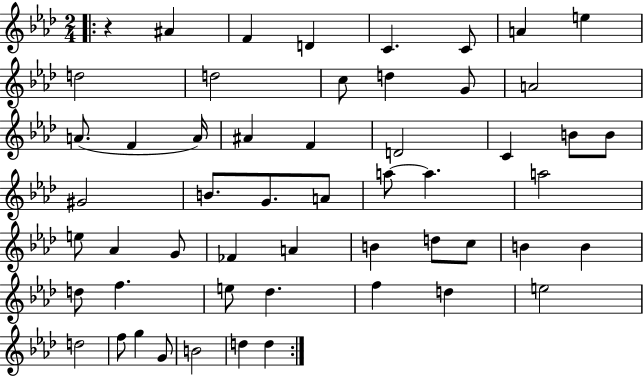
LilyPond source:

{
  \clef treble
  \numericTimeSignature
  \time 2/4
  \key aes \major
  \repeat volta 2 { \bar ".|:" r4 ais'4 | f'4 d'4 | c'4. c'8 | a'4 e''4 | \break d''2 | d''2 | c''8 d''4 g'8 | a'2 | \break a'8.( f'4 a'16) | ais'4 f'4 | d'2 | c'4 b'8 b'8 | \break gis'2 | b'8. g'8. a'8 | a''8~ a''4. | a''2 | \break e''8 aes'4 g'8 | fes'4 a'4 | b'4 d''8 c''8 | b'4 b'4 | \break d''8 f''4. | e''8 des''4. | f''4 d''4 | e''2 | \break d''2 | f''8 g''4 g'8 | b'2 | d''4 d''4 | \break }
}